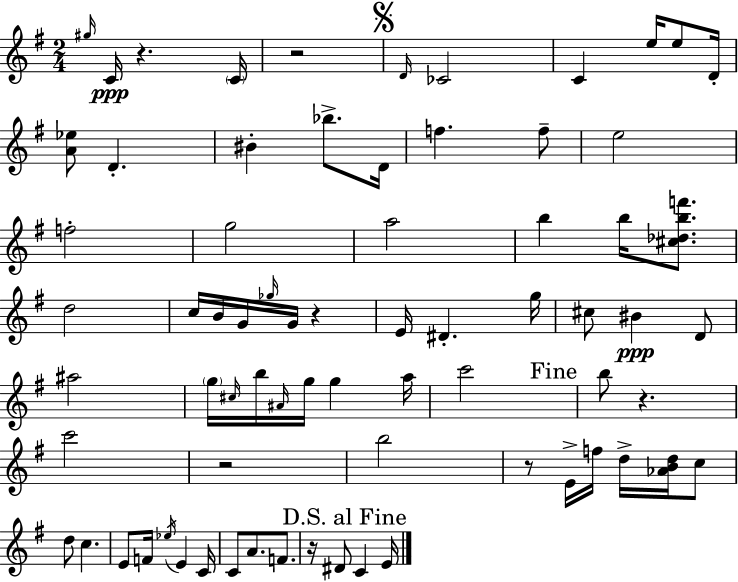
{G#5/s} C4/s R/q. C4/s R/h {D4/s} Cb4/h C4/q E5/s E5/e D4/s [A4,Eb5]/e D4/q. B#4/q Bb5/e. D4/s F5/q. F5/e E5/h F5/h G5/h A5/h B5/q B5/s [C#5,Db5,B5,F6]/e. D5/h C5/s B4/s G4/s {Gb5/s} G4/s R/q E4/s D#4/q. G5/s C#5/e B#4/q D4/e A#5/h G5/s {C#5/s} B5/s {A#4/s} G5/s G5/q A5/s C6/h B5/e R/q. C6/h R/h B5/h R/e E4/s F5/s D5/s [Ab4,B4,D5]/s C5/e D5/e C5/q. E4/e F4/s {Eb5/s} E4/q C4/s C4/e A4/e. F4/e. R/s D#4/e C4/q E4/s